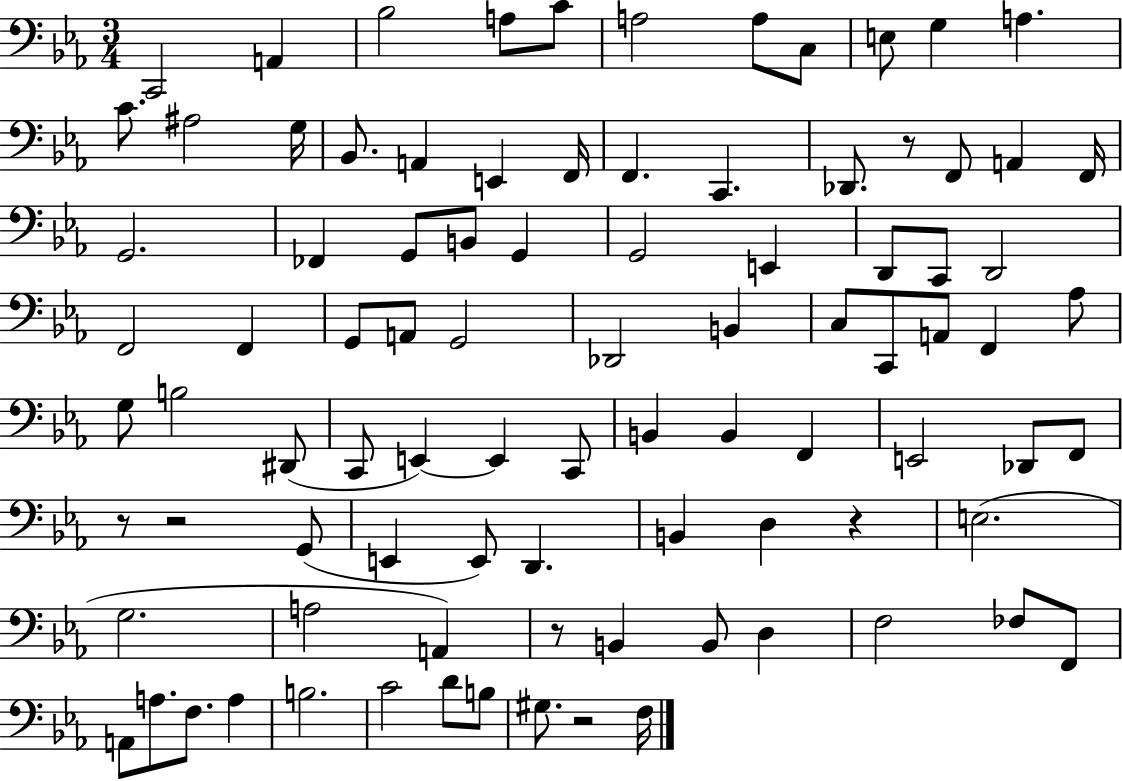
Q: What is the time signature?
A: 3/4